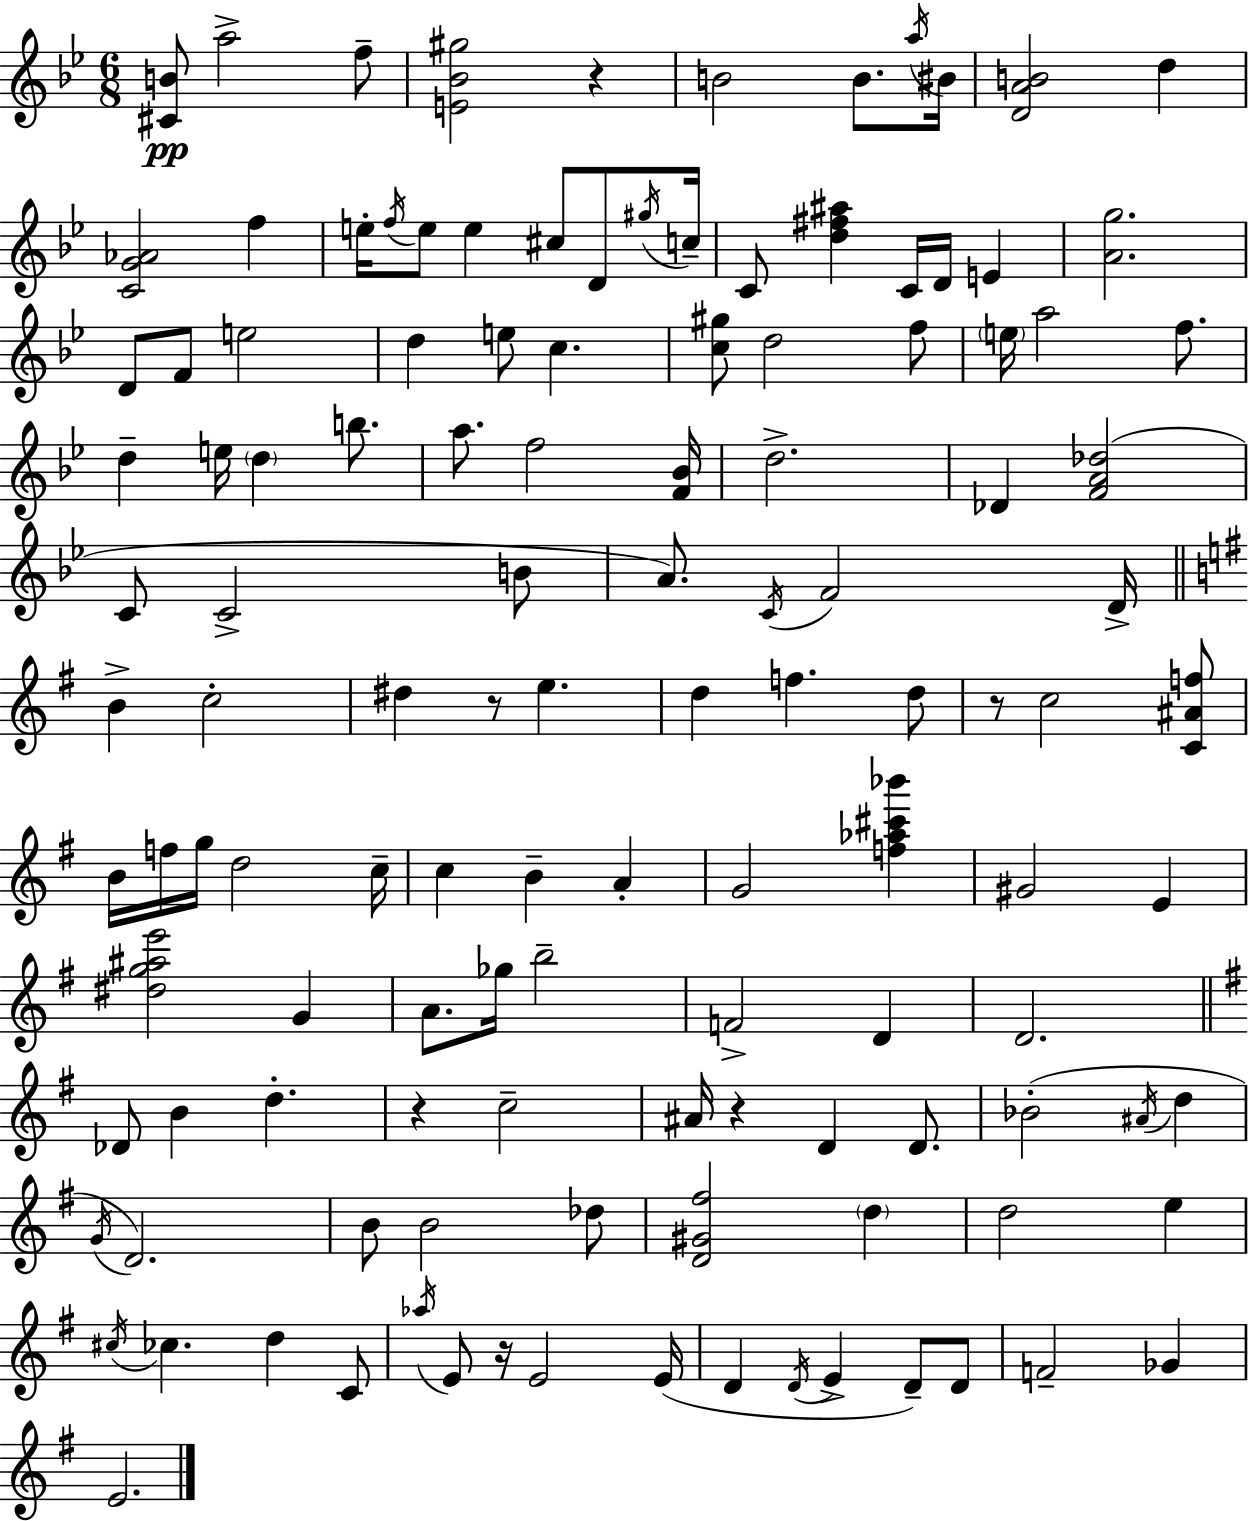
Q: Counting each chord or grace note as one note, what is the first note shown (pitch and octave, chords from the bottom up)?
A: [C#4,B4]